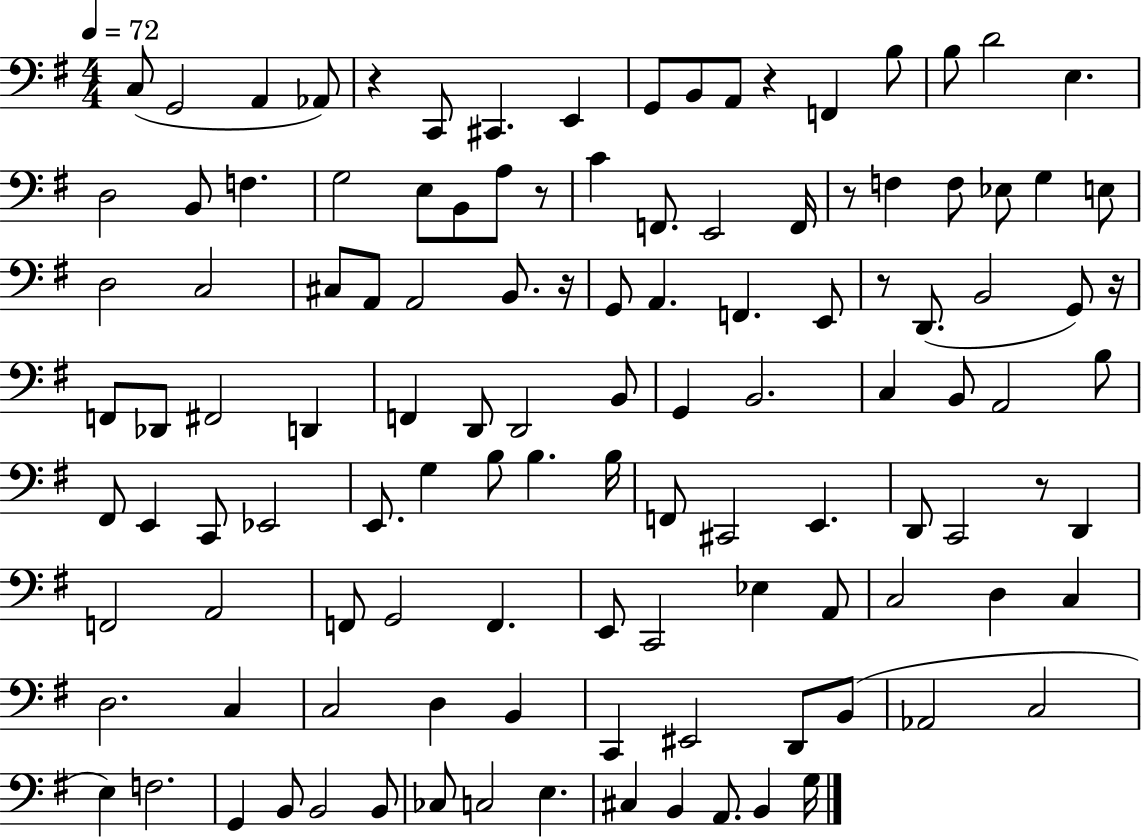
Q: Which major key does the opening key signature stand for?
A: G major